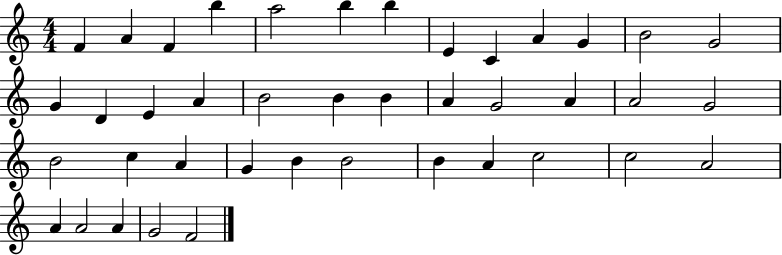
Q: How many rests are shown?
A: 0